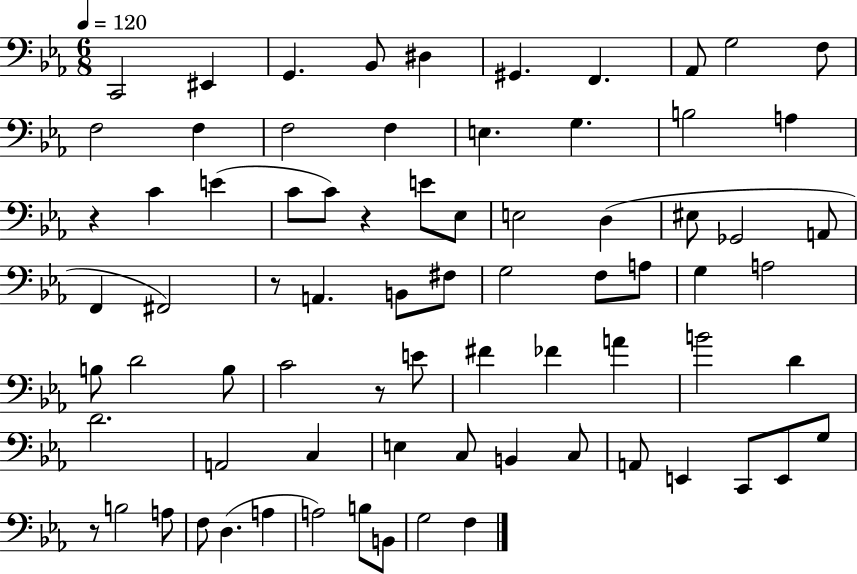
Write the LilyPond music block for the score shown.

{
  \clef bass
  \numericTimeSignature
  \time 6/8
  \key ees \major
  \tempo 4 = 120
  c,2 eis,4 | g,4. bes,8 dis4 | gis,4. f,4. | aes,8 g2 f8 | \break f2 f4 | f2 f4 | e4. g4. | b2 a4 | \break r4 c'4 e'4( | c'8 c'8) r4 e'8 ees8 | e2 d4( | eis8 ges,2 a,8 | \break f,4 fis,2) | r8 a,4. b,8 fis8 | g2 f8 a8 | g4 a2 | \break b8 d'2 b8 | c'2 r8 e'8 | fis'4 fes'4 a'4 | b'2 d'4 | \break d'2. | a,2 c4 | e4 c8 b,4 c8 | a,8 e,4 c,8 e,8 g8 | \break r8 b2 a8 | f8 d4.( a4 | a2) b8 b,8 | g2 f4 | \break \bar "|."
}